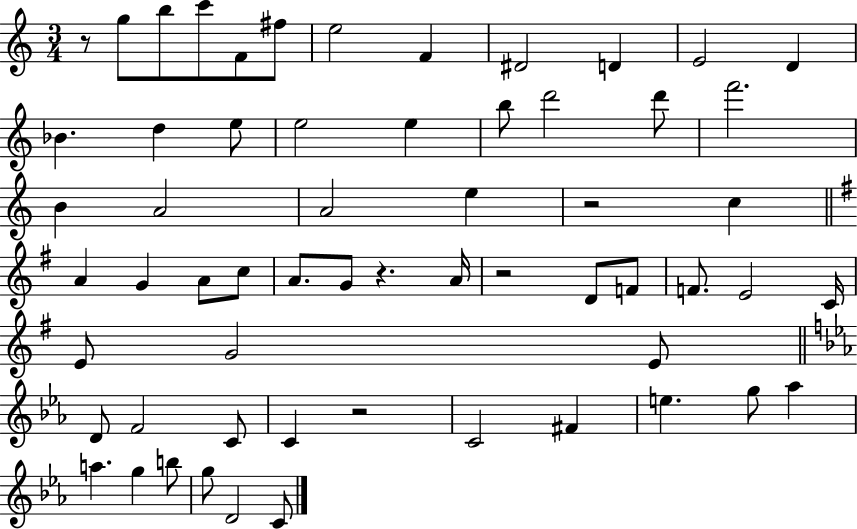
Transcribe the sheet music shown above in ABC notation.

X:1
T:
M:3/4
L:1/8
K:C
z g b c' F ^f | e4 F2 | ^D4 =D2 | E4 D2 |
_B3 d2 e | e4 e2 | b d'4 d' | f'6 |
B2 A4 | A4 e2 | z4 c2 ||
K:Em
A2 G2 A c | A3/2 G z3 A/2 | z4 D =F | =F3/2 E4 C/2 |
E G4 E ||
K:Eb
D F4 C | C2 z4 | C4 ^F2 | =e3 g a2 |
=a3 g2 =b | g D4 C |]